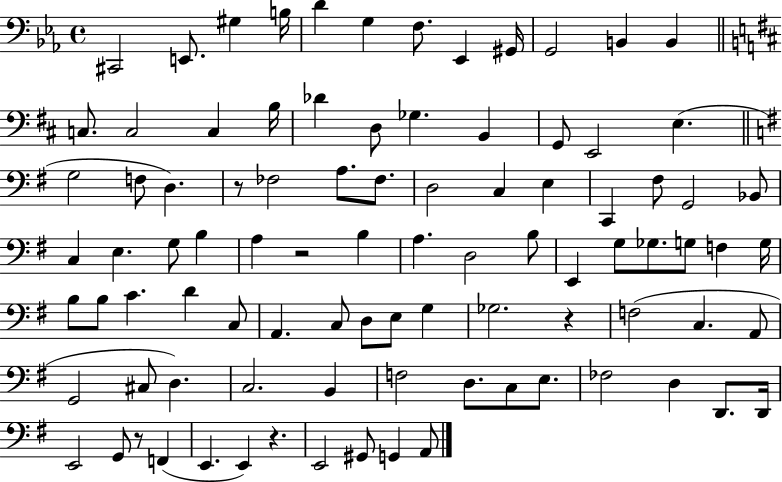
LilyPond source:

{
  \clef bass
  \time 4/4
  \defaultTimeSignature
  \key ees \major
  cis,2 e,8. gis4 b16 | d'4 g4 f8. ees,4 gis,16 | g,2 b,4 b,4 | \bar "||" \break \key b \minor c8. c2 c4 b16 | des'4 d8 ges4. b,4 | g,8 e,2 e4.( | \bar "||" \break \key e \minor g2 f8 d4.) | r8 fes2 a8. fes8. | d2 c4 e4 | c,4 fis8 g,2 bes,8 | \break c4 e4. g8 b4 | a4 r2 b4 | a4. d2 b8 | e,4 g8 ges8. g8 f4 g16 | \break b8 b8 c'4. d'4 c8 | a,4. c8 d8 e8 g4 | ges2. r4 | f2( c4. a,8 | \break g,2 cis8 d4.) | c2. b,4 | f2 d8. c8 e8. | fes2 d4 d,8. d,16 | \break e,2 g,8 r8 f,4( | e,4. e,4) r4. | e,2 gis,8 g,4 a,8 | \bar "|."
}